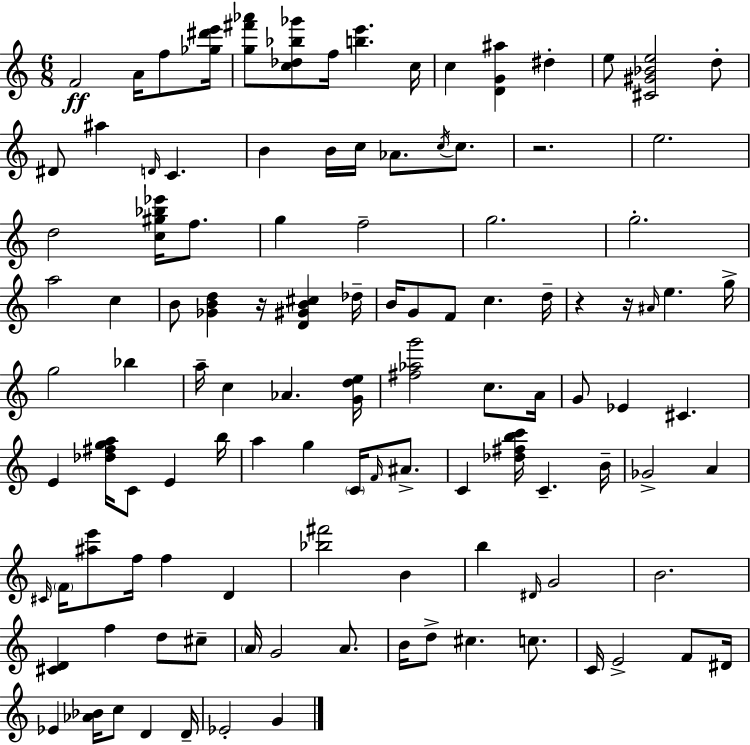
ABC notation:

X:1
T:
M:6/8
L:1/8
K:C
!ff!F4 A/2 f [_g^d'e']/2 | [g^f'_a'] [c_d_b_g'] =f/2 [=be']3 c/2 | c2 [DG^a]2 .^d2 | e [^C^G_Be]4 .d |
^D ^a2 {=D/2} C3 | B2 B/2 c/2 _A3/2 {/c/2} c3/2 | z6 | e6 |
d4 [c^g_b_e']/2 f3/2 | g2 !tenuto!f4 | g6 | .g6 |
a4 c2 | B [_GBd]2 z/2 [D^GB^c]2 !tenuto!_d/2 | B/2 G F c3 !tenuto!d/2 | z2 z/2 {^A/2} e3 !accent!g/2 |
g4 _b2 | !tenuto!a/2 c2 _A3 [Gde]/2 | [^f_ag']4 c3/2 =A/2 | G _E2 ^C3 |
E2 [_d^fga]/2 C E2 b/2 | a2 g2 C/2 {F/2} !accent!^A3/2 | C2 [_d^fbc']/2 !tenuto!C3 !tenuto!B/2 | !accent!_G4 A2 |
{^C/2} F/2 [^ae'] f/2 f2 D2 | [_b^f']4 =B2 | b2 {^D/2} G4 | B6 |
[^CD]2 f2 d !tenuto!^c | A/2 G4 A3/2 | B/2 !accent!d ^c3 =c3/2 | C/2 !accent!E4 F ^D/2 |
_E2 [_A_B]/2 c D2 !tenuto!D/2 | ._E4 G2 |]